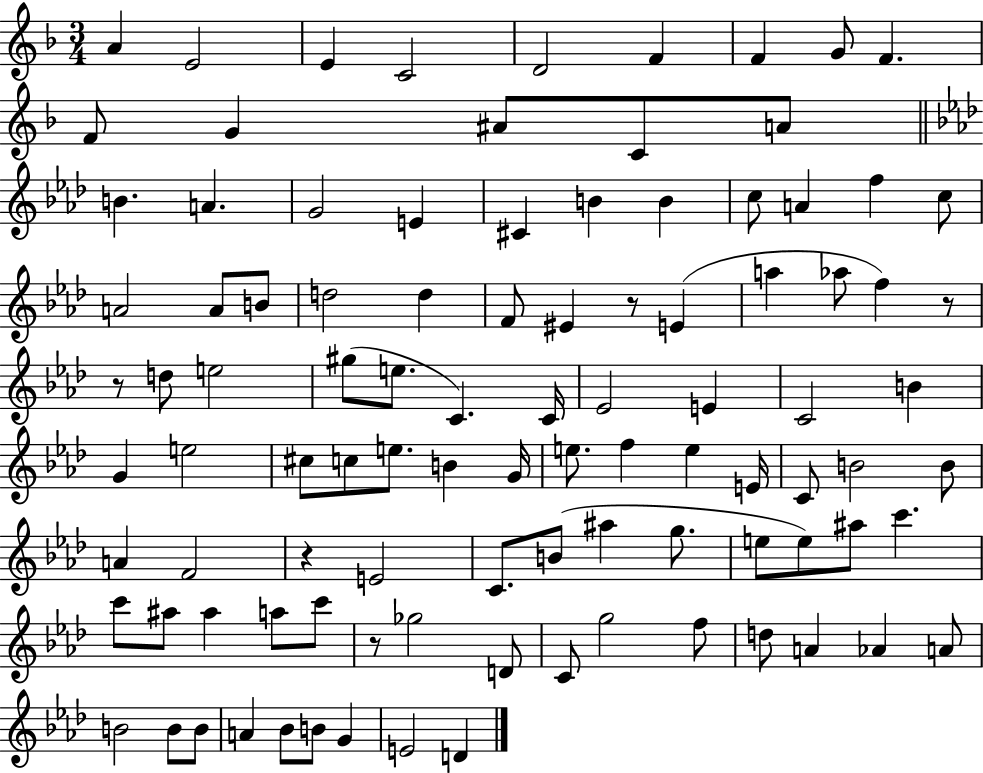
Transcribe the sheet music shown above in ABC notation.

X:1
T:
M:3/4
L:1/8
K:F
A2 E4 | E2 C4 | D4 F2 | F2 G F3 |
F G2 ^A C =A ||
K:Fm
=B3 =A3 | G4 =E2 | ^C2 =B2 =B2 | c =A2 f2 c |
=A4 =A =B | =d4 =d2 | F ^E2 z (=E2 | =a2 _a f2) z |
z =d =e4 | (^g =e3/2 C3) C/2 | E4 =E2 | C4 =B2 |
G2 =e4 | ^c =c =e3/2 =B2 G/2 | =e3/2 f2 =e2 =E/2 | C =B4 =B |
=A2 F4 | z2 =E4 | C3/2 (=B ^a2 g3/2 | =e =e) ^a c'3 |
c' ^a ^a2 =a c' | z _g4 =D | C g4 f | =d =A2 _A2 =A |
=B4 =B =B | =A2 B =B G2 | =E4 =D2 |]